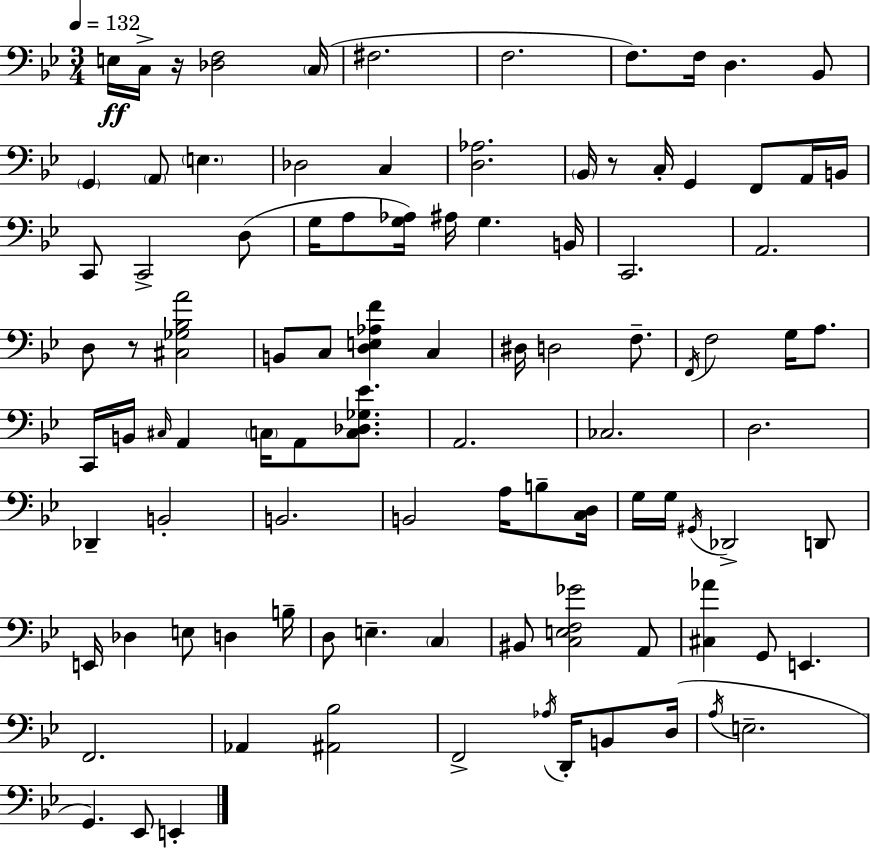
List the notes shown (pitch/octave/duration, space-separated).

E3/s C3/s R/s [Db3,F3]/h C3/s F#3/h. F3/h. F3/e. F3/s D3/q. Bb2/e G2/q A2/e E3/q. Db3/h C3/q [D3,Ab3]/h. Bb2/s R/e C3/s G2/q F2/e A2/s B2/s C2/e C2/h D3/e G3/s A3/e [G3,Ab3]/s A#3/s G3/q. B2/s C2/h. A2/h. D3/e R/e [C#3,Gb3,Bb3,A4]/h B2/e C3/e [D3,E3,Ab3,F4]/q C3/q D#3/s D3/h F3/e. {F2/s} F3/h G3/s A3/e. C2/s B2/s {C#3/s} A2/q C3/s A2/e [C3,Db3,Gb3,Eb4]/e. A2/h. Cb3/h. D3/h. Db2/q B2/h B2/h. B2/h A3/s B3/e [C3,D3]/s G3/s G3/s {G#2/s} Db2/h D2/e E2/s Db3/q E3/e D3/q B3/s D3/e E3/q. C3/q B#2/e [C3,E3,F3,Gb4]/h A2/e [C#3,Ab4]/q G2/e E2/q. F2/h. Ab2/q [A#2,Bb3]/h F2/h {Ab3/s} D2/s B2/e D3/s {A3/s} E3/h. G2/q. Eb2/e E2/q